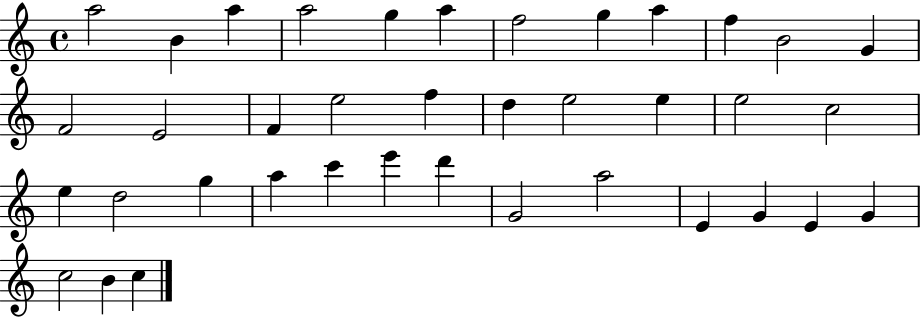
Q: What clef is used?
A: treble